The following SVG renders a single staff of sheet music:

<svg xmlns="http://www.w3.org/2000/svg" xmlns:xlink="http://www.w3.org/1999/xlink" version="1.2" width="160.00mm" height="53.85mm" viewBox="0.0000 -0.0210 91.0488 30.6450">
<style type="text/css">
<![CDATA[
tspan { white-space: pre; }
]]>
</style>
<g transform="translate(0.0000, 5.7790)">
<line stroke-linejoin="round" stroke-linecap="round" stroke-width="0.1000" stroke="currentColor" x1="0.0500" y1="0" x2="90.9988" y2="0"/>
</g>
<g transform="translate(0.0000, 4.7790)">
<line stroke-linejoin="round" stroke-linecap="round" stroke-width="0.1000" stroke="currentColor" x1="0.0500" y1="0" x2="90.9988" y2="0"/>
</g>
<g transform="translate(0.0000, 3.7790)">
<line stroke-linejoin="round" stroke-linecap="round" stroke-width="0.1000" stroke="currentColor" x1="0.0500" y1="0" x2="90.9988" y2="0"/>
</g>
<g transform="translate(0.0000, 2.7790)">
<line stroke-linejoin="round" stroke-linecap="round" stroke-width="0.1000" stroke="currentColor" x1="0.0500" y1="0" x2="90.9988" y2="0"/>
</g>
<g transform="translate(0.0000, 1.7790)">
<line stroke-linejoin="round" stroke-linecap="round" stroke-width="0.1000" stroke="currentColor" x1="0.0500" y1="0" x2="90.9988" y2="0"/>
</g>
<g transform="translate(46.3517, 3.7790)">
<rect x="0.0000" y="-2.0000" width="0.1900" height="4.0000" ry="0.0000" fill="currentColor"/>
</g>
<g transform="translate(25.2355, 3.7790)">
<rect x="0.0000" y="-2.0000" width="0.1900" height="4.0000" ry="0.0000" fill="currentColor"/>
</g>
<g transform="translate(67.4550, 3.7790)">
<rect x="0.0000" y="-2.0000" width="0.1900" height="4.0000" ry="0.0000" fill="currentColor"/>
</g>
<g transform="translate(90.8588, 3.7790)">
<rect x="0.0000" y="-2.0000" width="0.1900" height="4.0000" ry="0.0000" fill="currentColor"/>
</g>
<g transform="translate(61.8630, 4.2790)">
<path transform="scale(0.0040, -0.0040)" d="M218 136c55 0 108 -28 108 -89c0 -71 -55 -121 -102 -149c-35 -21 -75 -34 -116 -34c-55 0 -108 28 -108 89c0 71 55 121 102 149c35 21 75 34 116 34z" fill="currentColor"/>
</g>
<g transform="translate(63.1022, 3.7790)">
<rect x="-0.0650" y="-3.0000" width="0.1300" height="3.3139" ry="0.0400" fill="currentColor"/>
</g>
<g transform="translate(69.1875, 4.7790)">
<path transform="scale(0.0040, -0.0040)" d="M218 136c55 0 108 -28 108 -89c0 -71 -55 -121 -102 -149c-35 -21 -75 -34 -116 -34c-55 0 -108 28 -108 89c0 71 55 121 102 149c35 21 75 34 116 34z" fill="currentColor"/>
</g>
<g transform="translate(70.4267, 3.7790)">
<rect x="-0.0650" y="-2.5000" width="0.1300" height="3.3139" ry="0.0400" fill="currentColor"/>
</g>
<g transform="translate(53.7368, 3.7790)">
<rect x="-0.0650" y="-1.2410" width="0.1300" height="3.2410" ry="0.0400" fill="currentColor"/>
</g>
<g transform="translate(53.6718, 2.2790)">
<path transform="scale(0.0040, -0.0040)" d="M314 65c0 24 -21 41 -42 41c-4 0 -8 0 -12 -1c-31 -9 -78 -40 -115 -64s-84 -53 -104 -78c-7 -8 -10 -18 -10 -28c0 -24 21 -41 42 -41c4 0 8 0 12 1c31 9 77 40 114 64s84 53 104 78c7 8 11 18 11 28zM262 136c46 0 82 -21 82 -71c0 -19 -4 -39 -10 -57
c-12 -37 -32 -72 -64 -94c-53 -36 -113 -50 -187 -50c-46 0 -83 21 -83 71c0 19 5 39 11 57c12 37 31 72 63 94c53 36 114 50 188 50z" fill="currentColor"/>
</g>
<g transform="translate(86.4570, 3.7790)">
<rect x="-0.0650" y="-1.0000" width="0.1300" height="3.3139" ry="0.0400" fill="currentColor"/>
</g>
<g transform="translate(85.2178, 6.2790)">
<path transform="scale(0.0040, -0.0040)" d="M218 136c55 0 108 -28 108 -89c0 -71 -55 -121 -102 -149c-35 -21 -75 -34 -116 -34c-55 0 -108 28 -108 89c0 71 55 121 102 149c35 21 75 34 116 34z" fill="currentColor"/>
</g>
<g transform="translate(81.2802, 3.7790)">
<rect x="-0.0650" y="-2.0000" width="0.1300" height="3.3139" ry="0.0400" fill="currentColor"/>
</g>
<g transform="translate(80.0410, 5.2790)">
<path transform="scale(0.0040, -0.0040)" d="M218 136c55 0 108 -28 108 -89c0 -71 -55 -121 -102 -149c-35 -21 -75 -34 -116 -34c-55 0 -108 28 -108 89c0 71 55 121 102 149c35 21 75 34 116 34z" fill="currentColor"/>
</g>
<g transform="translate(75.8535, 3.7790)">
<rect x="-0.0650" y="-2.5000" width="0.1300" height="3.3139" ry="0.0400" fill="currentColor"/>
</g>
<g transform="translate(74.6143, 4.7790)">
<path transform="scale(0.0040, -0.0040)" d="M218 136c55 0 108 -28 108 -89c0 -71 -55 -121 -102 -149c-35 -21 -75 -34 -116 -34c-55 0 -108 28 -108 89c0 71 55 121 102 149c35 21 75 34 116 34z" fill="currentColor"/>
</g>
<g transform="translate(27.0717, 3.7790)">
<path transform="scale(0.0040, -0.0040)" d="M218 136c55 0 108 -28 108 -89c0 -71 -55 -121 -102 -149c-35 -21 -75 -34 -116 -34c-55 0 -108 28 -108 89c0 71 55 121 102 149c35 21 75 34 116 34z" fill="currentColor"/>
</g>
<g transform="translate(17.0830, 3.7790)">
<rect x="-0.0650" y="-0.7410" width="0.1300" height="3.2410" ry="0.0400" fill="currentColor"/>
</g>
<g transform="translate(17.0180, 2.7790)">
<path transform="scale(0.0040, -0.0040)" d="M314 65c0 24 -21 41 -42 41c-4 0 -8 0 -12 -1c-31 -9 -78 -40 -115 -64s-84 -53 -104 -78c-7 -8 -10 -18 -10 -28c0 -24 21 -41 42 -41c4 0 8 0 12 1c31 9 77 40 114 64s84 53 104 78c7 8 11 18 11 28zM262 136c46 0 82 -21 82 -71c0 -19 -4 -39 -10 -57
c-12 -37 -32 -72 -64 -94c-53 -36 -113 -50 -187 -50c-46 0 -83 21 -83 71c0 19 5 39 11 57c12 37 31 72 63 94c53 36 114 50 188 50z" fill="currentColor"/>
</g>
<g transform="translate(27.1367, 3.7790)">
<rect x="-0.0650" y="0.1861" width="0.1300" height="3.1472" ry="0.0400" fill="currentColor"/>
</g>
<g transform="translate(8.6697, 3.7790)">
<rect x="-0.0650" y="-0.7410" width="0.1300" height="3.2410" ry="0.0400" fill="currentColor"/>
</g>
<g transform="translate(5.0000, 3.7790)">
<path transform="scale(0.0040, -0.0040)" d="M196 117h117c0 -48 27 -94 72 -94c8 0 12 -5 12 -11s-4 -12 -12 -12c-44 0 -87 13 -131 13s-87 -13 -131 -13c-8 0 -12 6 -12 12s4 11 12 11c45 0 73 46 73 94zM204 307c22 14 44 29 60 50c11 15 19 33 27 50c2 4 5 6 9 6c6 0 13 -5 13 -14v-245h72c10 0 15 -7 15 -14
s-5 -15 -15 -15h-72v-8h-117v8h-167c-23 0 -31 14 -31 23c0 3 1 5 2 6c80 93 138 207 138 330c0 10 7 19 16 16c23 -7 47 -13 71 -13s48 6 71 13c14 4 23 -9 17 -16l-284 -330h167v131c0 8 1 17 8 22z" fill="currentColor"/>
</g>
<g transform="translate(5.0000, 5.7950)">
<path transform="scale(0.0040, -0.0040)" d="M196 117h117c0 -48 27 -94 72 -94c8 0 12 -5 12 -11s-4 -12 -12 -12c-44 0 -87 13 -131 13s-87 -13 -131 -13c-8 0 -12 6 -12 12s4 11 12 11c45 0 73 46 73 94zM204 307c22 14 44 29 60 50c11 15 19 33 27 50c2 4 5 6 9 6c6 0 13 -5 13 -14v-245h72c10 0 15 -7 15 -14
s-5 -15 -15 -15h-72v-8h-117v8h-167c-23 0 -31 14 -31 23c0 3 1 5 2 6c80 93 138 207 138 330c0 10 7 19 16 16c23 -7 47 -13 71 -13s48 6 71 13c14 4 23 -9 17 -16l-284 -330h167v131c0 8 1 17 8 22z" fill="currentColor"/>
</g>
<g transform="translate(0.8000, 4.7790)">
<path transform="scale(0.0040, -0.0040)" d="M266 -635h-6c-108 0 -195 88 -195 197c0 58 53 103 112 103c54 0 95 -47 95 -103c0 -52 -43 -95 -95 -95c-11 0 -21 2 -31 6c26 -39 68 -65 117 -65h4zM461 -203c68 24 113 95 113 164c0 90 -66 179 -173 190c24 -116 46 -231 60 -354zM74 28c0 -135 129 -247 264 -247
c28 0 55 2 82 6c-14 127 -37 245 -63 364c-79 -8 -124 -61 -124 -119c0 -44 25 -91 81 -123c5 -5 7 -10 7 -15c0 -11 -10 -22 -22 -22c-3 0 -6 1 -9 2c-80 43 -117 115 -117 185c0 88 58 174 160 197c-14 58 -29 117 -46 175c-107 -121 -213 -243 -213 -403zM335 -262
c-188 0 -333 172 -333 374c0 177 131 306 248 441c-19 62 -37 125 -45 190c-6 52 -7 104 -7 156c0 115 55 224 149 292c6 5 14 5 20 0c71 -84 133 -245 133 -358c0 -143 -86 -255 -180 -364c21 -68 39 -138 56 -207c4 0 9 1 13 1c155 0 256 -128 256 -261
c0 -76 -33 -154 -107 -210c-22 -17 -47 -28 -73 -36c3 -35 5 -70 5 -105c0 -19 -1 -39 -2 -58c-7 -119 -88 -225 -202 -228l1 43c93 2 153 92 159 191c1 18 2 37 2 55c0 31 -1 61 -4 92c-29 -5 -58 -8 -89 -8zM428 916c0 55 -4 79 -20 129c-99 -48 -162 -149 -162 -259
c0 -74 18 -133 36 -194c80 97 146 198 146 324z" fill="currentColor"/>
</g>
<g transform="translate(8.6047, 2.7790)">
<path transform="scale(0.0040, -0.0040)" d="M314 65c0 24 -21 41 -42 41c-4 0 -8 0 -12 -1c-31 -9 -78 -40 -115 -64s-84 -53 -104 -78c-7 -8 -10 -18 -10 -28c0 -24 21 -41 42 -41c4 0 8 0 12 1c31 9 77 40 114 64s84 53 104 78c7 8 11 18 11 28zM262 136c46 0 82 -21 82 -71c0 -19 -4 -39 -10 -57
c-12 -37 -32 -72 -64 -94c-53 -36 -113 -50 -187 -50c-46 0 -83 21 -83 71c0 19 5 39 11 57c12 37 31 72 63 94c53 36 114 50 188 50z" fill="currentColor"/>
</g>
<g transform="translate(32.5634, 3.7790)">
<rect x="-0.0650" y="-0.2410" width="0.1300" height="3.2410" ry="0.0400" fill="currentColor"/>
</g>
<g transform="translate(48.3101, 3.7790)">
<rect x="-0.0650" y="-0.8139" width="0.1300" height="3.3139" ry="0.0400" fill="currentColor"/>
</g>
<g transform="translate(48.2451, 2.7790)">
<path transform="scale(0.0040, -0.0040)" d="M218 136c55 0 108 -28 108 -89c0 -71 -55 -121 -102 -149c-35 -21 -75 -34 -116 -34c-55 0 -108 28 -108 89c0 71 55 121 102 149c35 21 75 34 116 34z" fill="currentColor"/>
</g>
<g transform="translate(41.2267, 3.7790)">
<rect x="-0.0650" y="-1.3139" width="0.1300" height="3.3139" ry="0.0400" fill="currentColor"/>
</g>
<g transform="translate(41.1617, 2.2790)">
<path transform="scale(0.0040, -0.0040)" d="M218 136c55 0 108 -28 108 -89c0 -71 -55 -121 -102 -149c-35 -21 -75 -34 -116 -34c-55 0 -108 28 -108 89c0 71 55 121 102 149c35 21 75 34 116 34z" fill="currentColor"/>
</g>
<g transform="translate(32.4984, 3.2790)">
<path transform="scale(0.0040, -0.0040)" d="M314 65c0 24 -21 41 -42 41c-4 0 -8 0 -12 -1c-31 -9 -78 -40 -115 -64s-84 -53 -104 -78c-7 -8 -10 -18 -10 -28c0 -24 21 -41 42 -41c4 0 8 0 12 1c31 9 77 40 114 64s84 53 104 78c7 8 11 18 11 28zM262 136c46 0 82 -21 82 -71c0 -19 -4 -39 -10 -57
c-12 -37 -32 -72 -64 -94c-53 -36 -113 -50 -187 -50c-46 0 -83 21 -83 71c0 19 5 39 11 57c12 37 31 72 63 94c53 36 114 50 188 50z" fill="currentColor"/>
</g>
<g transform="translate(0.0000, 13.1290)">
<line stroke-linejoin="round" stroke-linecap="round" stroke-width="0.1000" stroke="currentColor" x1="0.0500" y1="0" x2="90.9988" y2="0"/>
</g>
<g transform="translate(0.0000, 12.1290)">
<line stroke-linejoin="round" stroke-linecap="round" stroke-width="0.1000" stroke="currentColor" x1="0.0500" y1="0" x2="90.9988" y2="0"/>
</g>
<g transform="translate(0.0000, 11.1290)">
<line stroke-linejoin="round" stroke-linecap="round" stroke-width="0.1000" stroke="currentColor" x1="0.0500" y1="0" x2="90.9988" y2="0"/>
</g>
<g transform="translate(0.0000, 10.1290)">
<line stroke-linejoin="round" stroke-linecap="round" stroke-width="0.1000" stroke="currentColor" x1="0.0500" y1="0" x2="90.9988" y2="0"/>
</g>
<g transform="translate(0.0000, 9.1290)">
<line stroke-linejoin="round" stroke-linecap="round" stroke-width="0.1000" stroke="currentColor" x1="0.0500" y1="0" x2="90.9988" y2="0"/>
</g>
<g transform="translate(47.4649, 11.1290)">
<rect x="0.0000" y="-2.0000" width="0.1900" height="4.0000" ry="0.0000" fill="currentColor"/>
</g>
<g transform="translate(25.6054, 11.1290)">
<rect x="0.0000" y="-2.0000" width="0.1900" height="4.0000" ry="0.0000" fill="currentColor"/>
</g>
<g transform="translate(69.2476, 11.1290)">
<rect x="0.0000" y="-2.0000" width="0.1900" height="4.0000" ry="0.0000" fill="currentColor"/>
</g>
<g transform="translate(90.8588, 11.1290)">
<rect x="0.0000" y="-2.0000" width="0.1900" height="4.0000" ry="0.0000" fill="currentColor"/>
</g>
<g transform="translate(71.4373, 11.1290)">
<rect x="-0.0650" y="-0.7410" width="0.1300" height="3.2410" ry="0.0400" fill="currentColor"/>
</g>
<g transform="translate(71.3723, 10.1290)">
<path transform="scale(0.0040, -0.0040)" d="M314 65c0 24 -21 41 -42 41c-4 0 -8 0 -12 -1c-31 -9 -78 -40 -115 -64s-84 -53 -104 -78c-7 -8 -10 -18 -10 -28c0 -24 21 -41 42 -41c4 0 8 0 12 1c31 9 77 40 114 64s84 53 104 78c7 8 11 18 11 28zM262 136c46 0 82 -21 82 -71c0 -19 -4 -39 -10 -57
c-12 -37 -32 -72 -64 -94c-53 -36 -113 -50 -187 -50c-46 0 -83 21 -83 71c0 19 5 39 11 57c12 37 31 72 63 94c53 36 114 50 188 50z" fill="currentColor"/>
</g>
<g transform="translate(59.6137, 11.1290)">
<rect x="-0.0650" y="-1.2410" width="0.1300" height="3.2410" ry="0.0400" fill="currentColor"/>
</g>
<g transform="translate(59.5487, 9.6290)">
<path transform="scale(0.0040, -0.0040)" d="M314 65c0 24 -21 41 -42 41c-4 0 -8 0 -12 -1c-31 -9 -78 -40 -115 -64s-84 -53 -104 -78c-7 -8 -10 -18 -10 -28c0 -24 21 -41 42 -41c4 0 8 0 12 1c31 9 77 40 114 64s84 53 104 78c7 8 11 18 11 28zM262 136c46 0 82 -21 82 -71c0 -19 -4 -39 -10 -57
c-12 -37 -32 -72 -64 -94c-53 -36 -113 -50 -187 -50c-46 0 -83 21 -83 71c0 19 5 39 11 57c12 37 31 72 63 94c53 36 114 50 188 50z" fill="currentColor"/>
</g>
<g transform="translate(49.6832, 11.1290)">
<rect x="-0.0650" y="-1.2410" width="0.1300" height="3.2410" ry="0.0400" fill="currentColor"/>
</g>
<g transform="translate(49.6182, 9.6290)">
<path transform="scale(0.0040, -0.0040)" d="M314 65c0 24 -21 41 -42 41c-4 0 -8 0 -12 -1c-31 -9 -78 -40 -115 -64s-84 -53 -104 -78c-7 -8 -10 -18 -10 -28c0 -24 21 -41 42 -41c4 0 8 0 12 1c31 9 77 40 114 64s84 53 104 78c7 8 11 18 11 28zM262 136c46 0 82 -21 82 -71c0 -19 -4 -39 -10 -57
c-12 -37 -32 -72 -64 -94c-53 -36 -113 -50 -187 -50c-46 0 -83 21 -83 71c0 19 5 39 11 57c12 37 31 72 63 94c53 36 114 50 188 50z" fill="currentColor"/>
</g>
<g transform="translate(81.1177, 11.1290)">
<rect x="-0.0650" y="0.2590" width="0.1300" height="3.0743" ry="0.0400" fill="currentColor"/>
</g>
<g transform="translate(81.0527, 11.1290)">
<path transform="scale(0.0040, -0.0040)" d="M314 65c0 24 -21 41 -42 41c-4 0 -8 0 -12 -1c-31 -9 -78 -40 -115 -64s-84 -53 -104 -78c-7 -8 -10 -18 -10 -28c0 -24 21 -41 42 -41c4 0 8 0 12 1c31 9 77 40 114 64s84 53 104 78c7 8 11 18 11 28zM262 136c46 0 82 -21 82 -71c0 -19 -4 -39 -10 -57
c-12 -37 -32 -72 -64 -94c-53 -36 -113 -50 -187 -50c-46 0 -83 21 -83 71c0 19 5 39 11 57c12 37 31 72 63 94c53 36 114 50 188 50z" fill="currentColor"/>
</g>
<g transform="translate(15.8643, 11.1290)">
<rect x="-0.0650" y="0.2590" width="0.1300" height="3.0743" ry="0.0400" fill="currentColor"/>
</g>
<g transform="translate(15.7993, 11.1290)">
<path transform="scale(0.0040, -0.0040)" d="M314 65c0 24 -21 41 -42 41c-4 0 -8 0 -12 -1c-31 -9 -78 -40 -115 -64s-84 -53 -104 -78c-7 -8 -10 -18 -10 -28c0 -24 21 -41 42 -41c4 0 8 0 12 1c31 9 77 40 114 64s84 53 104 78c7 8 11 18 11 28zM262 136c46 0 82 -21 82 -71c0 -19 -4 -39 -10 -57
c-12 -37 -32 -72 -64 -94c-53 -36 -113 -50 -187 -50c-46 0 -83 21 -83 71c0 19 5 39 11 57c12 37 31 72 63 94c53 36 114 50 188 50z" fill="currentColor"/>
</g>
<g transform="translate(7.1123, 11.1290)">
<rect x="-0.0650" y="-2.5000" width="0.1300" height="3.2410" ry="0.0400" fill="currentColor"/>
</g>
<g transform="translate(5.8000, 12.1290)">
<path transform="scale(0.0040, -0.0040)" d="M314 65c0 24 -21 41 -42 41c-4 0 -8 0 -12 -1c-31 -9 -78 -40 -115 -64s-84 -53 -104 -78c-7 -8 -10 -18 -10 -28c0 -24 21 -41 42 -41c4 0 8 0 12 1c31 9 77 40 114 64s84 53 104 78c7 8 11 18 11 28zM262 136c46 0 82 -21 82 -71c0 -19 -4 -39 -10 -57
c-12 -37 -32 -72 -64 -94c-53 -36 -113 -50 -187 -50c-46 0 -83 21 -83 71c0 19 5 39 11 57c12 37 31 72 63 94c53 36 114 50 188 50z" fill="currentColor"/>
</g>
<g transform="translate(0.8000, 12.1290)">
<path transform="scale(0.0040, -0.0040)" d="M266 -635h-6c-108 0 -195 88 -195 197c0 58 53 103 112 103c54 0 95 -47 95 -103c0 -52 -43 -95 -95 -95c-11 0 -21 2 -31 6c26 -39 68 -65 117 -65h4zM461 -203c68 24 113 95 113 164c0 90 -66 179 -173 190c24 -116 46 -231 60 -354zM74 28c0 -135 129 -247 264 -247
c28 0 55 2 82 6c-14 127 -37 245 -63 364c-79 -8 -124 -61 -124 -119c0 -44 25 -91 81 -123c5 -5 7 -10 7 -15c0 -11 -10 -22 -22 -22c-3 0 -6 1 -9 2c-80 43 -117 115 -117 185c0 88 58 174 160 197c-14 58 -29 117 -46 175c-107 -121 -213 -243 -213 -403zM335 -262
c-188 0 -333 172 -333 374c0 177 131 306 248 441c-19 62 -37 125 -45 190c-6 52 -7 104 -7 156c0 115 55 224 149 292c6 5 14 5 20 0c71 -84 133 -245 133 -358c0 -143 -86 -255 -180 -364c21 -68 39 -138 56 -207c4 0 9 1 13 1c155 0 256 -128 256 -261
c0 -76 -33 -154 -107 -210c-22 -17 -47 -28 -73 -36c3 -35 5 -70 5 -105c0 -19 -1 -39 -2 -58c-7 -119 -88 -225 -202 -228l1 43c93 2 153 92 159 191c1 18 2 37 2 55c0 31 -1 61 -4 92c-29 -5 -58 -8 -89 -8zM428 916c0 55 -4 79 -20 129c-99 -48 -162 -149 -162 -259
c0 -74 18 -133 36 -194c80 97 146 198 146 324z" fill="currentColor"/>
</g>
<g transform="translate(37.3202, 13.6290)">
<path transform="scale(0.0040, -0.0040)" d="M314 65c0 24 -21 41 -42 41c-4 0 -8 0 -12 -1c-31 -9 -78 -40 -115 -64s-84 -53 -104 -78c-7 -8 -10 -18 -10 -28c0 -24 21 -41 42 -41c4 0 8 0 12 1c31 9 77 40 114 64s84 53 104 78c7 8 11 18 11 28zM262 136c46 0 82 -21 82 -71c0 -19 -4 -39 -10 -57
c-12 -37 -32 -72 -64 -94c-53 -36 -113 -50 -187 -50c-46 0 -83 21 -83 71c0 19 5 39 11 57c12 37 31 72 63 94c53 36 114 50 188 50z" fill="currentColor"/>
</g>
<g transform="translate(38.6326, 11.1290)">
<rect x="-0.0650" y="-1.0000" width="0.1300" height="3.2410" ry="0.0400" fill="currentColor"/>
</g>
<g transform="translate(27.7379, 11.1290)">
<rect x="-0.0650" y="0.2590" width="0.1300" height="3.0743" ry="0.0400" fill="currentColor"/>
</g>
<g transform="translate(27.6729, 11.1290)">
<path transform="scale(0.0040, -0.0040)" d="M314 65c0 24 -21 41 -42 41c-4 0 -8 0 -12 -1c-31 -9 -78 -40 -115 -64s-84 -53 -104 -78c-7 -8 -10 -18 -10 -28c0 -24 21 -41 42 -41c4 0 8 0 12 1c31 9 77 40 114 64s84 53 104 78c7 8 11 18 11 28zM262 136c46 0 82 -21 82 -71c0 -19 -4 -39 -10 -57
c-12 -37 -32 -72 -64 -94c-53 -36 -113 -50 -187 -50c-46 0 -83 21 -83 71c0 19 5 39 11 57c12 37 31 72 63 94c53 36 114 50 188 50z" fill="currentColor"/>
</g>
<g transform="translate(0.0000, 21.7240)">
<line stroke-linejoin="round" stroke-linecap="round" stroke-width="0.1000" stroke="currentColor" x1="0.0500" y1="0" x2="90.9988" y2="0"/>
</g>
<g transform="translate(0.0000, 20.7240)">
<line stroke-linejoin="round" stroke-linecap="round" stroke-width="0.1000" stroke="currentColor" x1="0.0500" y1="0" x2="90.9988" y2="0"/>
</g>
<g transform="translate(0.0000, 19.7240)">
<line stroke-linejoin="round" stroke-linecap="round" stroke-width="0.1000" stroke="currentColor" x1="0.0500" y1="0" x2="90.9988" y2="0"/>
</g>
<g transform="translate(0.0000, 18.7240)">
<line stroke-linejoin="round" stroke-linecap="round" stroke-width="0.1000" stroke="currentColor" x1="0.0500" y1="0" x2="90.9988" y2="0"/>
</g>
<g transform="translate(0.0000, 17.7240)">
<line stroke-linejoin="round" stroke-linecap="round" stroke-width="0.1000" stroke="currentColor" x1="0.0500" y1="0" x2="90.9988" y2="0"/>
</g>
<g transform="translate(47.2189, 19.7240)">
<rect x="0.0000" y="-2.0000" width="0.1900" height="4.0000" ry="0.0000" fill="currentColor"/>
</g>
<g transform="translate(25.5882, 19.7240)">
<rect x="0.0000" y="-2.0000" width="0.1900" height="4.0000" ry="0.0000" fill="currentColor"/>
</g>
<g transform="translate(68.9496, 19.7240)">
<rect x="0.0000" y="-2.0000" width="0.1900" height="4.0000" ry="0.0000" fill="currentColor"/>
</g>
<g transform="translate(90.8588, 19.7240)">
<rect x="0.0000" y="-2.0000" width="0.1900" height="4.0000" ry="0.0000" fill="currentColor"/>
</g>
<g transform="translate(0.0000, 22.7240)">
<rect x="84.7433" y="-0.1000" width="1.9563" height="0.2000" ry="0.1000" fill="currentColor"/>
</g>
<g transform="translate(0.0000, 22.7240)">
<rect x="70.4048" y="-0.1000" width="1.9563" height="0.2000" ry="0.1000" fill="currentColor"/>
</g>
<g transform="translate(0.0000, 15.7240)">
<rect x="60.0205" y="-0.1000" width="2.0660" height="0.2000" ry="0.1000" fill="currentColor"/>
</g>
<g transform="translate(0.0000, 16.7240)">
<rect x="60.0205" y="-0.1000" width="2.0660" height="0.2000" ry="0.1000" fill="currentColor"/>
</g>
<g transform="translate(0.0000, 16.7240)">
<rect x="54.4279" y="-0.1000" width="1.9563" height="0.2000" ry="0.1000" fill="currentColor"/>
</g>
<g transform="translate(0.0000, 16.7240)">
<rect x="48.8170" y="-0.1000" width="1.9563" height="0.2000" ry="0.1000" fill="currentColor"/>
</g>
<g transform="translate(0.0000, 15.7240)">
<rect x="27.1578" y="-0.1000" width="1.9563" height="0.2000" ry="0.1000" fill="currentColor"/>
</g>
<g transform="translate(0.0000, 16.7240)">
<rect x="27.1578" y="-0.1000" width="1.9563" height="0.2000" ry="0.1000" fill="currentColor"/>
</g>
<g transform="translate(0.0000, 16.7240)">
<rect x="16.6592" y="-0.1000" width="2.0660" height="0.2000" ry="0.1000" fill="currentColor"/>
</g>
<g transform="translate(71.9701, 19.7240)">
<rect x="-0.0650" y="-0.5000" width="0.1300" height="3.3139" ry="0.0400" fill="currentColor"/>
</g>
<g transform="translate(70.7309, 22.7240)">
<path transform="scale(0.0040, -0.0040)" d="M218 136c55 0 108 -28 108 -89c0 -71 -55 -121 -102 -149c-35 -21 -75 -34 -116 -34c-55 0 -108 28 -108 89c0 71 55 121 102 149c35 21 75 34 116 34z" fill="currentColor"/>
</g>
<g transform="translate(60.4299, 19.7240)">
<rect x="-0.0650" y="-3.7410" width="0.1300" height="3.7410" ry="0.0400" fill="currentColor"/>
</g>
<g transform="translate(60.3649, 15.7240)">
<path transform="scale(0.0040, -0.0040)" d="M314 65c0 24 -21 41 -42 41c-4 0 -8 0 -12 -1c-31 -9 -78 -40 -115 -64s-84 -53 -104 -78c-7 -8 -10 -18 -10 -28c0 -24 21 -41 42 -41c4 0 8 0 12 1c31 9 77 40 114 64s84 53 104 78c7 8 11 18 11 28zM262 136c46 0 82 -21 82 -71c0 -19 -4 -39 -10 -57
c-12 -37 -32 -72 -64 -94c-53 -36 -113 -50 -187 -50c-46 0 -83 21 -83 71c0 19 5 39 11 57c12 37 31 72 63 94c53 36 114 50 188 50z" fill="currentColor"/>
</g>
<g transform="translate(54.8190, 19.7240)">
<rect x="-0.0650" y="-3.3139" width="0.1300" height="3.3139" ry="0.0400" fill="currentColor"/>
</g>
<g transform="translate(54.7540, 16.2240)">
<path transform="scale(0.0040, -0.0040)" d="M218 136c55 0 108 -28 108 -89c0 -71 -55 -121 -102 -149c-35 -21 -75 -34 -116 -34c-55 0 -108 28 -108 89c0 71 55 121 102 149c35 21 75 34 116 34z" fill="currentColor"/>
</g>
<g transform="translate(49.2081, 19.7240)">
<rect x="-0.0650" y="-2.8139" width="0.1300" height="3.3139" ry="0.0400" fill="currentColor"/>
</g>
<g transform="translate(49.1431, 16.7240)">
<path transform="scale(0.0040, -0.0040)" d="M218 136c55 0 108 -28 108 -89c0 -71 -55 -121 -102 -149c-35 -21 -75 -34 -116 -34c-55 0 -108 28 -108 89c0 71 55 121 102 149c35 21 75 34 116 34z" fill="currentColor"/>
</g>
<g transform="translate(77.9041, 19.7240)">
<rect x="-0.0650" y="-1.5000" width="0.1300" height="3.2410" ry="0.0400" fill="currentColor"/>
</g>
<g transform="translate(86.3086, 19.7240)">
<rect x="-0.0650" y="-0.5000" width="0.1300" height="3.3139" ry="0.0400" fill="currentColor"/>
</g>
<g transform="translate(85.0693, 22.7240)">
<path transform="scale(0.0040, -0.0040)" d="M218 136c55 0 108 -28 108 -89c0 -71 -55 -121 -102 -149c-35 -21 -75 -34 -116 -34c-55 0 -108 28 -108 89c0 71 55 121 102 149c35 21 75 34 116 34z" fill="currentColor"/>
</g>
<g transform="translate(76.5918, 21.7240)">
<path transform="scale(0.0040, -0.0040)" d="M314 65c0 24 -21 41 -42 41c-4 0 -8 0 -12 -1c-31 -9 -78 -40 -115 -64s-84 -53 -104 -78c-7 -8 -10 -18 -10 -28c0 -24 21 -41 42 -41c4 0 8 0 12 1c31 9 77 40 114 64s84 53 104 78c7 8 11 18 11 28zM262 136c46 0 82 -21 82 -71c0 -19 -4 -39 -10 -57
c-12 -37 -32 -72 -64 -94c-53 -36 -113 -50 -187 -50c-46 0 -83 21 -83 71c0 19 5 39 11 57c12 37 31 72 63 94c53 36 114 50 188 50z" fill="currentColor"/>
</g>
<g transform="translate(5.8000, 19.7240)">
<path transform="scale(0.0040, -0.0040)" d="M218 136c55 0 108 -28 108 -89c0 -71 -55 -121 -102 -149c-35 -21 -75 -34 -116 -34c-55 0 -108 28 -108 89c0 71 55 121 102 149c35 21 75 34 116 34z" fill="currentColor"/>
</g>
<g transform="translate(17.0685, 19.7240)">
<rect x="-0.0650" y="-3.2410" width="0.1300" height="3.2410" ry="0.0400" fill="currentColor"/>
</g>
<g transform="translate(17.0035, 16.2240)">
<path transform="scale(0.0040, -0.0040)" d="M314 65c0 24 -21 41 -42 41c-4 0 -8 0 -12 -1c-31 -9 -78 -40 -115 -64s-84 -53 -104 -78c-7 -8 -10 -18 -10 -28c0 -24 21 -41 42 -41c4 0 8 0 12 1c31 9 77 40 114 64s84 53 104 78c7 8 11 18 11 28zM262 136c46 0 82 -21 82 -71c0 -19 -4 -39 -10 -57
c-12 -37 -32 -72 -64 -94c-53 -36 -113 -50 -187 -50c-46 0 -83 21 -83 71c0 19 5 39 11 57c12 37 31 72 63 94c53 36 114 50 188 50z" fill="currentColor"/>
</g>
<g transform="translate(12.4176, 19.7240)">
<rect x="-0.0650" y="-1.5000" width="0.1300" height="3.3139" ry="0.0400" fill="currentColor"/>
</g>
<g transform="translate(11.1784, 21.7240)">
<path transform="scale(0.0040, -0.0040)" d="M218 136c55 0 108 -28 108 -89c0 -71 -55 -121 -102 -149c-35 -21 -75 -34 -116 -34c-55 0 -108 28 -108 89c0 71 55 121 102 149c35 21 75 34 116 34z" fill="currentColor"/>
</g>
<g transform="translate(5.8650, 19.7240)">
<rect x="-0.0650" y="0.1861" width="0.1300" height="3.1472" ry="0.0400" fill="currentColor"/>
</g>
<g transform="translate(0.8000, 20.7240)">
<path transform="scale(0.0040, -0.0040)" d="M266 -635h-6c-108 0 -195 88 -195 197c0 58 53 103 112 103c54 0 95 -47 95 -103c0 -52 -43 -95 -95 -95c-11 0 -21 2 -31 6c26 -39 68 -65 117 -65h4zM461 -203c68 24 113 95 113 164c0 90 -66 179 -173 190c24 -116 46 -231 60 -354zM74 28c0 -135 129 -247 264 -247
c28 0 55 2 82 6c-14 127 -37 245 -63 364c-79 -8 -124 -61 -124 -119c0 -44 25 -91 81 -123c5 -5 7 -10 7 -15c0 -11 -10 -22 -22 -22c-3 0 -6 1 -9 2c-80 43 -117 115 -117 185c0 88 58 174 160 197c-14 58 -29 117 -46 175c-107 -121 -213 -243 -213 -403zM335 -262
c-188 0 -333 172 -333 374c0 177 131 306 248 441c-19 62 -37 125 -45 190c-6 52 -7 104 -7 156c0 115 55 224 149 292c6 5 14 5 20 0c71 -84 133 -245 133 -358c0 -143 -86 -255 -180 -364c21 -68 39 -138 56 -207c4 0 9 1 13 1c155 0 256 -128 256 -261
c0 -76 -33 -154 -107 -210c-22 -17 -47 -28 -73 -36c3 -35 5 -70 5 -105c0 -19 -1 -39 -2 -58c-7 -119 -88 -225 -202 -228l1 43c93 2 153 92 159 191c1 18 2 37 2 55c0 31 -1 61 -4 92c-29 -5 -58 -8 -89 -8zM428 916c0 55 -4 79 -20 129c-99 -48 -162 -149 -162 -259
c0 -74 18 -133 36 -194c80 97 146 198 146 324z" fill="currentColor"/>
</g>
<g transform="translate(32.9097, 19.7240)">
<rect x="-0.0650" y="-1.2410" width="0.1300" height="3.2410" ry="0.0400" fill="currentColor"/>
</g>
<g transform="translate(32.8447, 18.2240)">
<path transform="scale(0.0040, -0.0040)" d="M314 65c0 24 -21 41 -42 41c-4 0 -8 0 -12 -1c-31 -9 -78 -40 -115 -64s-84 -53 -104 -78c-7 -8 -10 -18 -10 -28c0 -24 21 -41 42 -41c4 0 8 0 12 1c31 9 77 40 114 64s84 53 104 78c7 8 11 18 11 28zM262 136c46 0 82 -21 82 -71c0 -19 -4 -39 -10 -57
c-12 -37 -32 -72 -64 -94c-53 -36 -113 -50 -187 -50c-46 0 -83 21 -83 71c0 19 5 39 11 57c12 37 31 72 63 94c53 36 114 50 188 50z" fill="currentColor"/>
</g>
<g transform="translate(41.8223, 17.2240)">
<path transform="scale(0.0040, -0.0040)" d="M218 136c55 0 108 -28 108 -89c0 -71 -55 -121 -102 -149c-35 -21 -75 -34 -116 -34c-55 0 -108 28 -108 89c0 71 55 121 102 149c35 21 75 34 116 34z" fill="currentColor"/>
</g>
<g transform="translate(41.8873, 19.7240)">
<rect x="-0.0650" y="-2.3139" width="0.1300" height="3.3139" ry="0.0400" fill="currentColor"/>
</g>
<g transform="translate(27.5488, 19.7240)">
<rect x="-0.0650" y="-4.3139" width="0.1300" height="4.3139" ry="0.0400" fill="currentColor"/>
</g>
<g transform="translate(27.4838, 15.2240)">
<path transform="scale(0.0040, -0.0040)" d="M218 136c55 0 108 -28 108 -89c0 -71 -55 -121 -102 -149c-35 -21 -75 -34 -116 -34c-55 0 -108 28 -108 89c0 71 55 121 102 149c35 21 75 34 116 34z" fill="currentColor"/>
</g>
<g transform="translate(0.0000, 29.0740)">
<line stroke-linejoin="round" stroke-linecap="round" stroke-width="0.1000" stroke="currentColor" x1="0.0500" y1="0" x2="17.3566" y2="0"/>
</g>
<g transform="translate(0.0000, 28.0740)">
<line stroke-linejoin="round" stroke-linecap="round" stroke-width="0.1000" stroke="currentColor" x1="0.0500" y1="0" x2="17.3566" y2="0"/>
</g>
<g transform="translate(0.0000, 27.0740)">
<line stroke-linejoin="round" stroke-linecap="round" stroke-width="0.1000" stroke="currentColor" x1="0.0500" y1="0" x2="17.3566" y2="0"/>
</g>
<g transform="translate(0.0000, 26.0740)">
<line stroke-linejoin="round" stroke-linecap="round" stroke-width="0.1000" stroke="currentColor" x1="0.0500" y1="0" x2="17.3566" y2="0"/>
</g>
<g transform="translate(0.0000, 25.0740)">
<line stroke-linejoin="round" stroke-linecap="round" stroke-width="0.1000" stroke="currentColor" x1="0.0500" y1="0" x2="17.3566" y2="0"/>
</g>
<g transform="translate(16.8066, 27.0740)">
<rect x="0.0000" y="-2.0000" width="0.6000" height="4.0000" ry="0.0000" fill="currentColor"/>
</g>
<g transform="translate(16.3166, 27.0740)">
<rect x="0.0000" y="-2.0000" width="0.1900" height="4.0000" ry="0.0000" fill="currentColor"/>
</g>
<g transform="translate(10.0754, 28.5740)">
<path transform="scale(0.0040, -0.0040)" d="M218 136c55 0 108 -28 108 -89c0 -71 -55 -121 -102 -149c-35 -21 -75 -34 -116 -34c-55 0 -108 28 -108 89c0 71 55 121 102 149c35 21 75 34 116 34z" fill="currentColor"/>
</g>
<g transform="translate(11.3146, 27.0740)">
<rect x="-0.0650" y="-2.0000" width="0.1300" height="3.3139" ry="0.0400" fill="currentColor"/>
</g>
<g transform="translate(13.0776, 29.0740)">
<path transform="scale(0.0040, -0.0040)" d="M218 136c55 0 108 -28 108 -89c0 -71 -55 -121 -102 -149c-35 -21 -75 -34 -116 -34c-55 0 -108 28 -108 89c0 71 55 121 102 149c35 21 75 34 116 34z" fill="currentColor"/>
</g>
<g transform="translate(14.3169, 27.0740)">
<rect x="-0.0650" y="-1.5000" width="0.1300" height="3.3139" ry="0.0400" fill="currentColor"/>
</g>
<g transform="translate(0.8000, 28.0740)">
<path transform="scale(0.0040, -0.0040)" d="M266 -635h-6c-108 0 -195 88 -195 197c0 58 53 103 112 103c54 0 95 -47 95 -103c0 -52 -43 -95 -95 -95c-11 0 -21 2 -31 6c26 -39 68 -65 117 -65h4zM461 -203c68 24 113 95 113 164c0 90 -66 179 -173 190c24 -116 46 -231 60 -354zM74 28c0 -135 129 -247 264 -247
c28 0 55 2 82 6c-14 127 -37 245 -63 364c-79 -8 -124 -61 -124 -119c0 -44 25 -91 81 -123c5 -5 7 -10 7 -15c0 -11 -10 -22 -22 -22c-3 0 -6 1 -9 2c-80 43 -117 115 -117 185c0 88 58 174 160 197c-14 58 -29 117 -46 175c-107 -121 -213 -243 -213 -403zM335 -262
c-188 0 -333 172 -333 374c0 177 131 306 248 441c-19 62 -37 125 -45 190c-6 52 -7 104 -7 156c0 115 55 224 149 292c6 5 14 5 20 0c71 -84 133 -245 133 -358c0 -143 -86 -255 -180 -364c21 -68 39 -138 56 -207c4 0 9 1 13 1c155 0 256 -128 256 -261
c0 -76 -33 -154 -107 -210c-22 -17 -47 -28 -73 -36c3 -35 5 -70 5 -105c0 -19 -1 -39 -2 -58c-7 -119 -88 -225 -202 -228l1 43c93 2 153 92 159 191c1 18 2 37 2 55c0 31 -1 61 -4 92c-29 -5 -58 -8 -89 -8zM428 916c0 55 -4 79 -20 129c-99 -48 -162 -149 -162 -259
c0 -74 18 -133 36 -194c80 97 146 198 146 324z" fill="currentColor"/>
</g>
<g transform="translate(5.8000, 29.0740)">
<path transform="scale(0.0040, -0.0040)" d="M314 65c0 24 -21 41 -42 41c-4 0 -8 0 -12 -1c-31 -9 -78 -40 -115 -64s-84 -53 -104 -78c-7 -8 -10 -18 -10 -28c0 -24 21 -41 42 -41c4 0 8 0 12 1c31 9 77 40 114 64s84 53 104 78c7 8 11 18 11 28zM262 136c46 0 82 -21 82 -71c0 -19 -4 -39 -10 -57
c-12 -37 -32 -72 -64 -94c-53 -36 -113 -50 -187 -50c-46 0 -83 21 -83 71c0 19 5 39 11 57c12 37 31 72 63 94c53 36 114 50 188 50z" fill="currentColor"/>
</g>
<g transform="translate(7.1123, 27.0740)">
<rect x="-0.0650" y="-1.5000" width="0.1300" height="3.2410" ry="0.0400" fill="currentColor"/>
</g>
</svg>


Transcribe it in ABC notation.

X:1
T:
M:4/4
L:1/8
K:C
d4 d4 | B2 c4 e2 | d2 e4 A2 | G2 G2 F2 D2 |
G4 B4 | B4 D4 | e4 e4 | d4 B4 |
B2 E2 b4 | d'2 e4 g2 | a2 b2 c'4 | C2 E4 C2 |
E4 F2 E2 |]